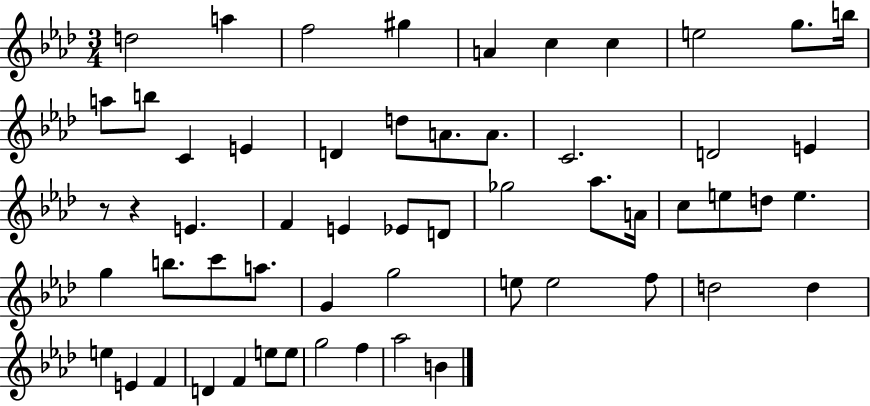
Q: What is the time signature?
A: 3/4